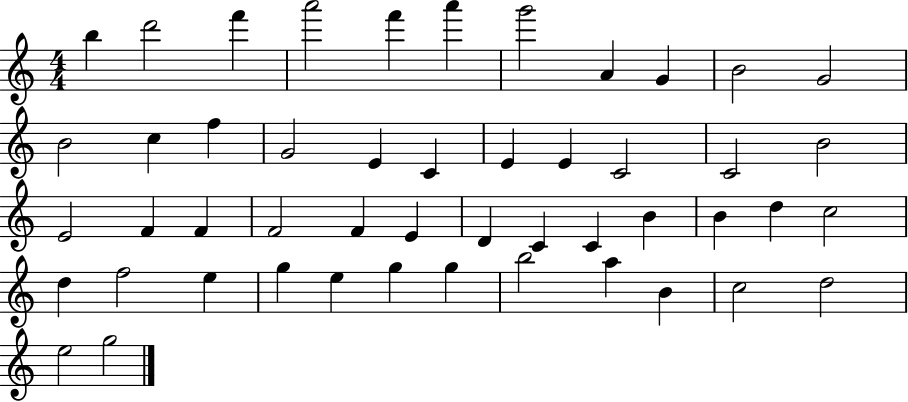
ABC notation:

X:1
T:
M:4/4
L:1/8
K:C
b2 d'4 f'2 | a'4 f'2 a'2 | g'4 A2 G2 | B4 G4 |
B4 c2 f2 | G4 E2 C2 | E2 E2 C4 | C4 B4 |
E4 F2 F2 | F4 F2 E2 | D2 C2 C2 B2 | B2 d2 c4 |
d2 f4 e2 | g2 e2 g2 g2 | b4 a2 B2 | c4 d4 |
e4 g4 |]